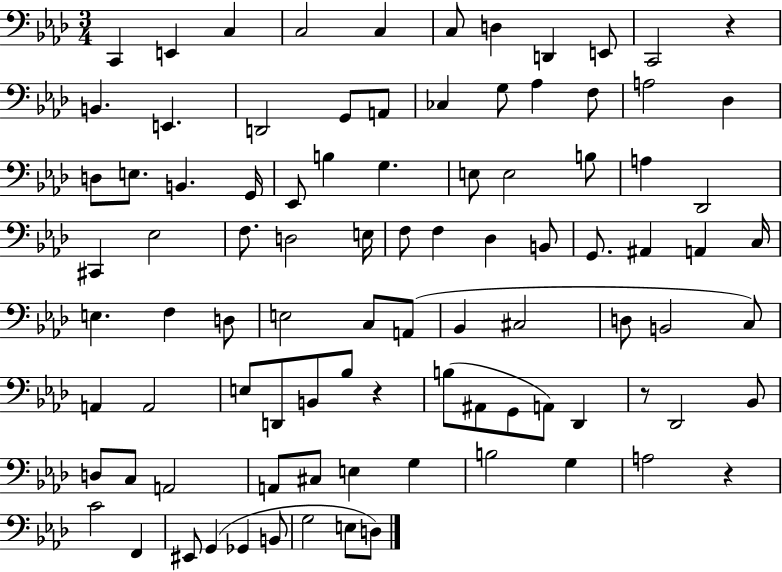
{
  \clef bass
  \numericTimeSignature
  \time 3/4
  \key aes \major
  c,4 e,4 c4 | c2 c4 | c8 d4 d,4 e,8 | c,2 r4 | \break b,4. e,4. | d,2 g,8 a,8 | ces4 g8 aes4 f8 | a2 des4 | \break d8 e8. b,4. g,16 | ees,8 b4 g4. | e8 e2 b8 | a4 des,2 | \break cis,4 ees2 | f8. d2 e16 | f8 f4 des4 b,8 | g,8. ais,4 a,4 c16 | \break e4. f4 d8 | e2 c8 a,8( | bes,4 cis2 | d8 b,2 c8) | \break a,4 a,2 | e8 d,8 b,8 bes8 r4 | b8( ais,8 g,8 a,8) des,4 | r8 des,2 bes,8 | \break d8 c8 a,2 | a,8 cis8 e4 g4 | b2 g4 | a2 r4 | \break c'2 f,4 | eis,8 g,4( ges,4 b,8 | g2 e8 d8) | \bar "|."
}